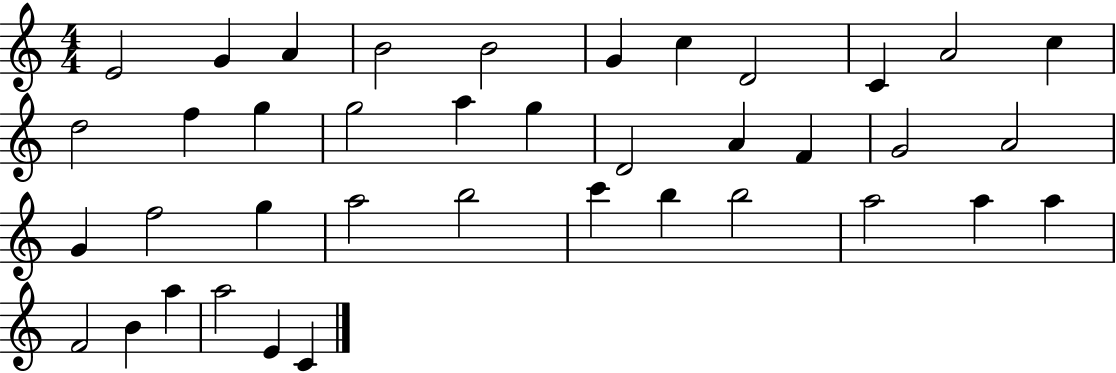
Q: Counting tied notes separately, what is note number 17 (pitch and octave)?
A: G5